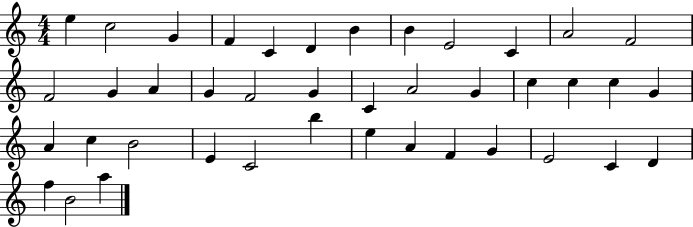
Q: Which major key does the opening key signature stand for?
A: C major